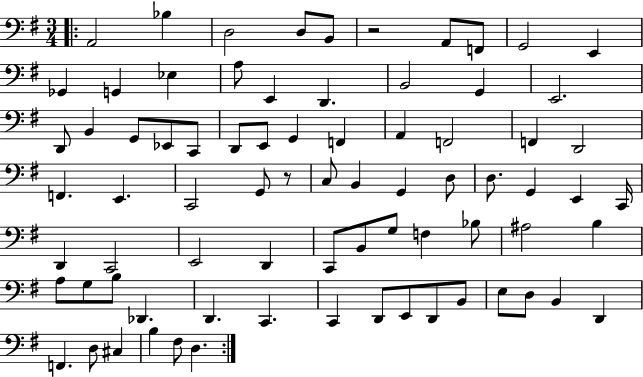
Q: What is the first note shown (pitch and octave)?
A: A2